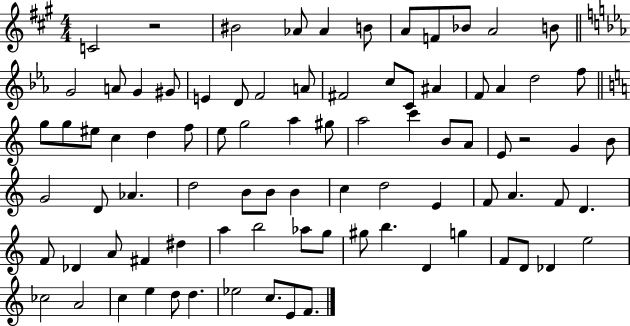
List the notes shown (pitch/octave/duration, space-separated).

C4/h R/h B#4/h Ab4/e Ab4/q B4/e A4/e F4/e Bb4/e A4/h B4/e G4/h A4/e G4/q G#4/e E4/q D4/e F4/h A4/e F#4/h C5/e C4/e A#4/q F4/e Ab4/q D5/h F5/e G5/e G5/e E#5/e C5/q D5/q F5/e E5/e G5/h A5/q G#5/e A5/h C6/q B4/e A4/e E4/e R/h G4/q B4/e G4/h D4/e Ab4/q. D5/h B4/e B4/e B4/q C5/q D5/h E4/q F4/e A4/q. F4/e D4/q. F4/e Db4/q A4/e F#4/q D#5/q A5/q B5/h Ab5/e G5/e G#5/e B5/q. D4/q G5/q F4/e D4/e Db4/q E5/h Cb5/h A4/h C5/q E5/q D5/e D5/q. Eb5/h C5/e. E4/e F4/e.